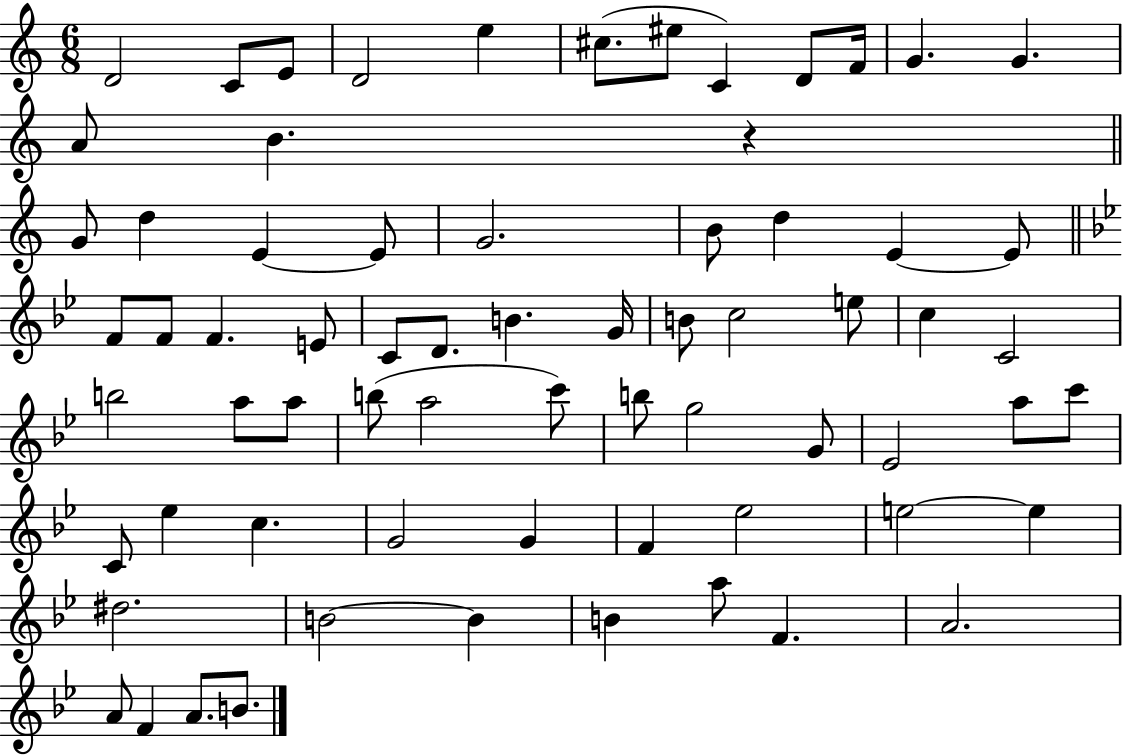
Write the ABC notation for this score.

X:1
T:
M:6/8
L:1/8
K:C
D4 C E | D4 e2 | (^c3/2 ^e =C2) D F/2 | G3 G3 |
A B3 z2 ||
K:Am
G d2 E2- E | G6 | B d2 E2- E ||
K:Bb
F F F3 =E | C D3/2 =B3 G/2 | =B c4 =e | c2 C4 |
=b4 a a | (=b a4 c') | =b g4 G | E4 a c' |
C e2 c3 | G4 G2 | F2 e4 | =e4- =e2 |
^d6 | =B4- =B2 | =B2 a F3 | A6 |
A F2 A3/2 =B3/2 |]